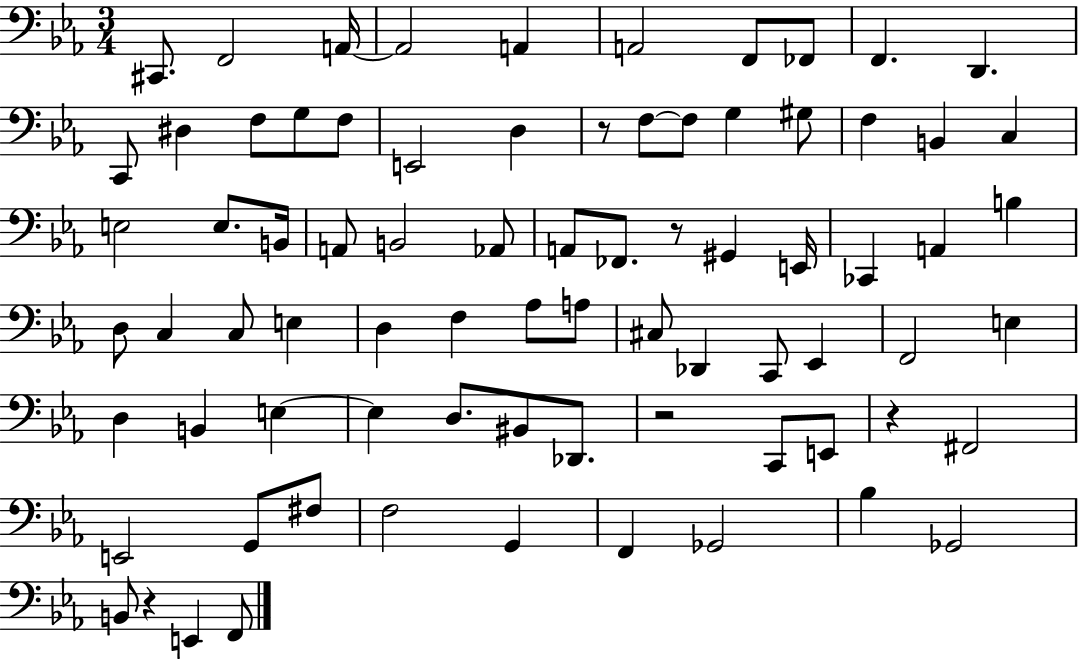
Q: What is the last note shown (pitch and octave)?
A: F2